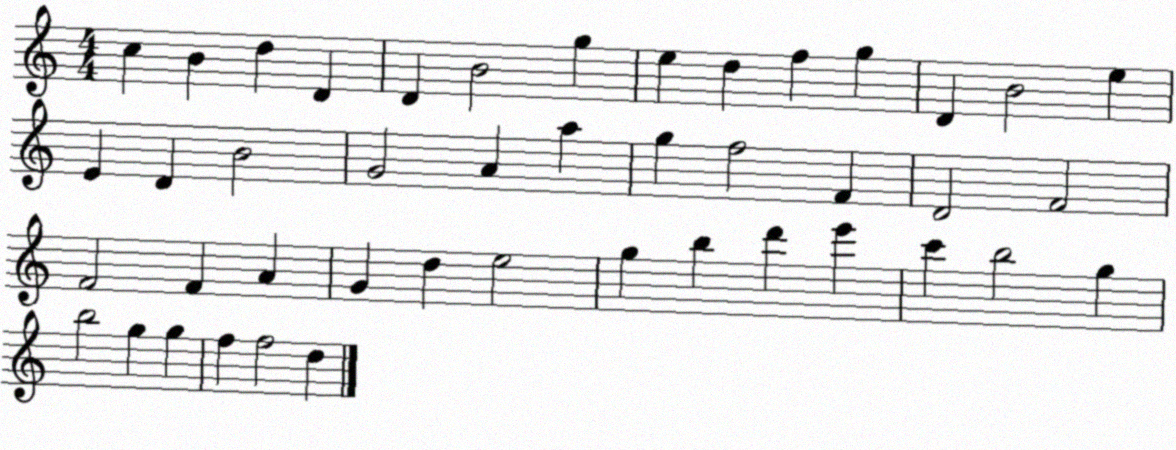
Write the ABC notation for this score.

X:1
T:
M:4/4
L:1/8
K:C
c2 B2 d2 D2 | D2 B4 g2 | e2 d2 f2 g2 | D2 B4 e2 |
E2 D2 B4 | G4 A2 a2 | g2 f4 F2 | D4 F4 |
F4 F2 A2 | G2 d2 e4 | g2 b2 d'2 e'2 | c'2 b4 g2 |
b4 g2 g2 | f2 f4 d2 |]